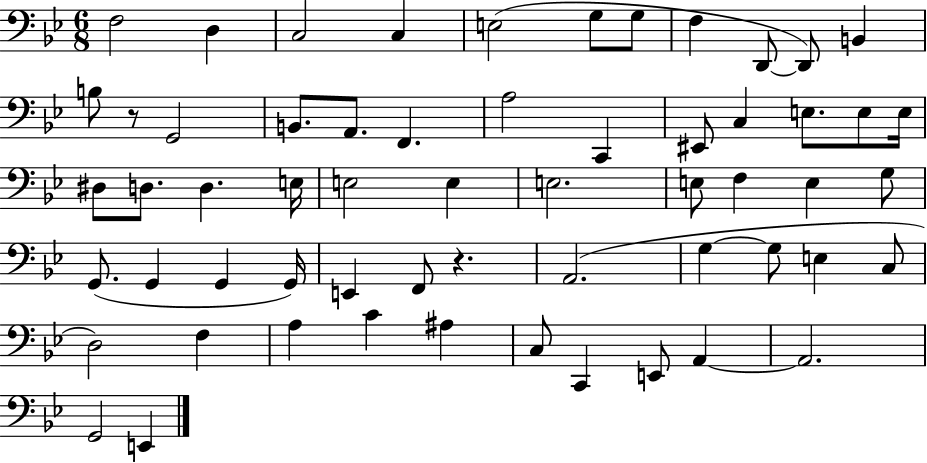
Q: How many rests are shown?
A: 2